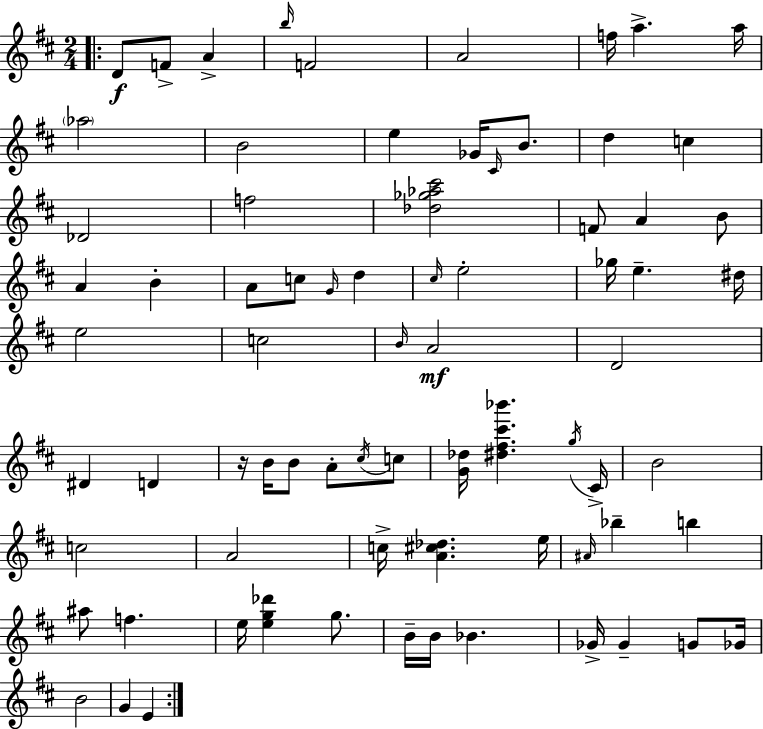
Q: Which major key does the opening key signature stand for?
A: D major